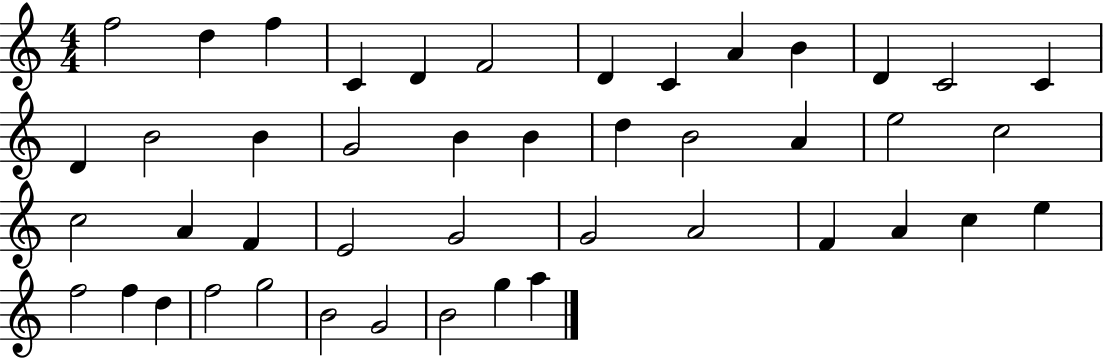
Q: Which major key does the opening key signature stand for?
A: C major